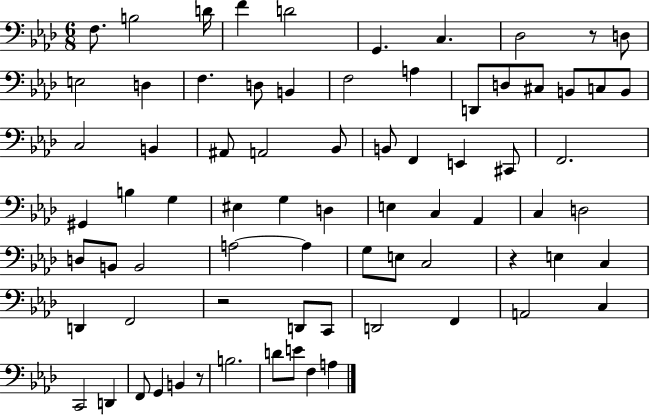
{
  \clef bass
  \numericTimeSignature
  \time 6/8
  \key aes \major
  f8. b2 d'16 | f'4 d'2 | g,4. c4. | des2 r8 d8 | \break e2 d4 | f4. d8 b,4 | f2 a4 | d,8 d8 cis8 b,8 c8 b,8 | \break c2 b,4 | ais,8 a,2 bes,8 | b,8 f,4 e,4 cis,8 | f,2. | \break gis,4 b4 g4 | eis4 g4 d4 | e4 c4 aes,4 | c4 d2 | \break d8 b,8 b,2 | a2~ a4 | g8 e8 c2 | r4 e4 c4 | \break d,4 f,2 | r2 d,8 c,8 | d,2 f,4 | a,2 c4 | \break c,2 d,4 | f,8 g,4 b,4 r8 | b2. | d'8 e'8 f4 a4 | \break \bar "|."
}